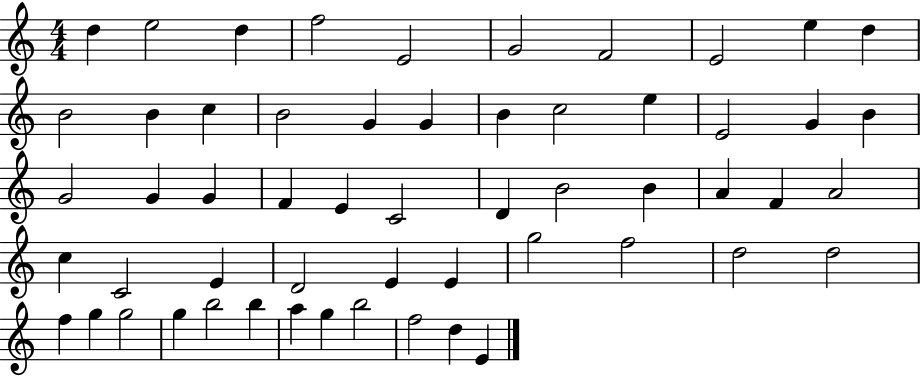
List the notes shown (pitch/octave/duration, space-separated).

D5/q E5/h D5/q F5/h E4/h G4/h F4/h E4/h E5/q D5/q B4/h B4/q C5/q B4/h G4/q G4/q B4/q C5/h E5/q E4/h G4/q B4/q G4/h G4/q G4/q F4/q E4/q C4/h D4/q B4/h B4/q A4/q F4/q A4/h C5/q C4/h E4/q D4/h E4/q E4/q G5/h F5/h D5/h D5/h F5/q G5/q G5/h G5/q B5/h B5/q A5/q G5/q B5/h F5/h D5/q E4/q